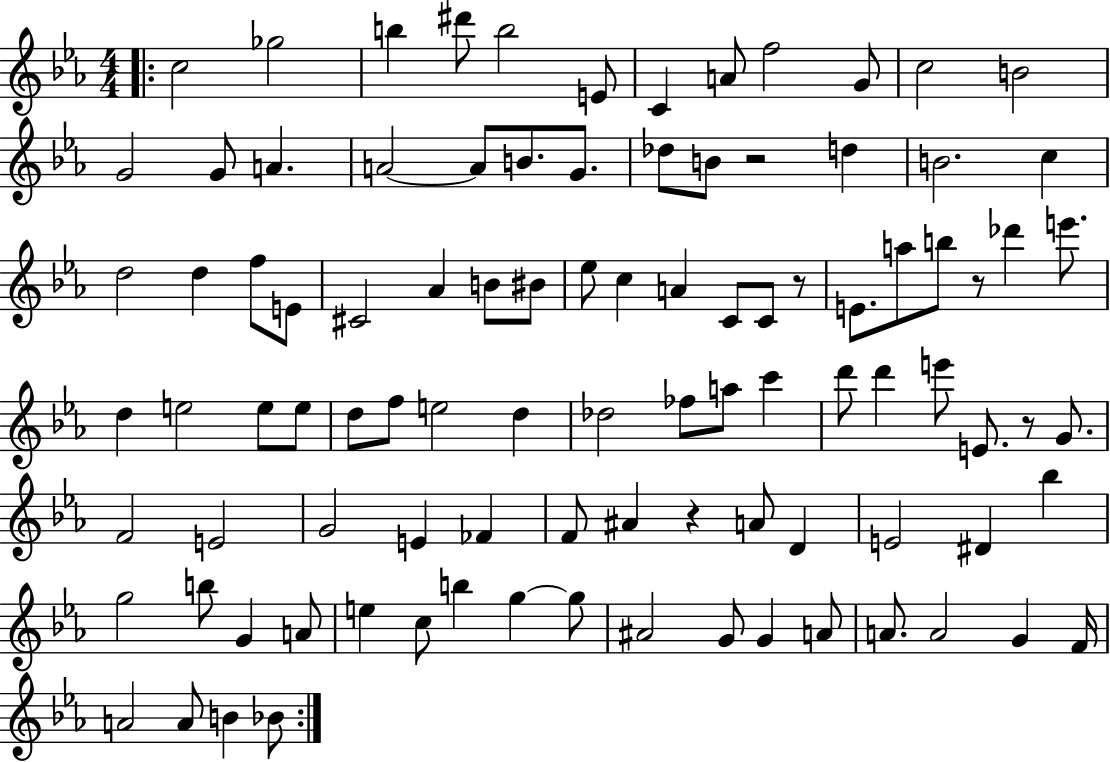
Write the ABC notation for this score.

X:1
T:
M:4/4
L:1/8
K:Eb
|: c4 _g4 | =b2 ^d' =b4 =E | C2 =A f4 G | c4 =B4 |
G4 G =A3 | =A4- =A =B3/2 G3/2 | _d =B z4 =d2 | =B6 c2 |
d4 d2 f =E | ^C4 A2 =B ^B | e c2 =A2 C C z | =E3/2 =a =b z _d'2 =e'3/2 |
d2 =e4 =e =e | d f =e4 d2 | _d4 _f =a c'2 | d' d'2 =e' =E3/2 z G3/2 |
F4 =E4 | G4 =E2 _F2 | F ^A2 z2 =A D2 | =E4 ^D2 b2 |
g4 =b G2 =A | =e2 c =b2 g2- g | ^A4 G G2 =A | =A3/2 =A4 G2 F/2 |
=A4 =A =B2 _B :|